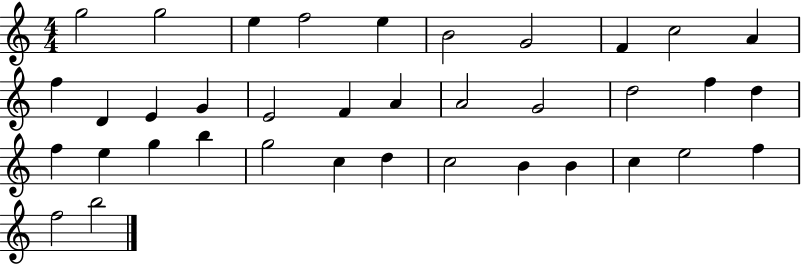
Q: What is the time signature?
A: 4/4